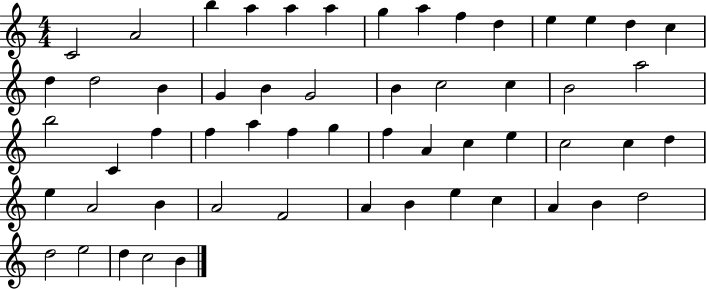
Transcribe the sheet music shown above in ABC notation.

X:1
T:
M:4/4
L:1/8
K:C
C4 A4 | b2 a2 a2 a2 | g2 a2 f2 d2 | e2 e2 d2 c2 |
d2 d4 B2 | G2 B2 G4 | B2 c4 c2 | B4 a4 |
b4 C2 f2 | f2 a2 f2 g2 | f2 A2 c2 e2 | c4 c2 d2 |
e2 A4 B2 | A4 F4 | A2 B2 e2 c2 | A2 B2 d4 |
d4 e4 | d2 c4 B2 |]